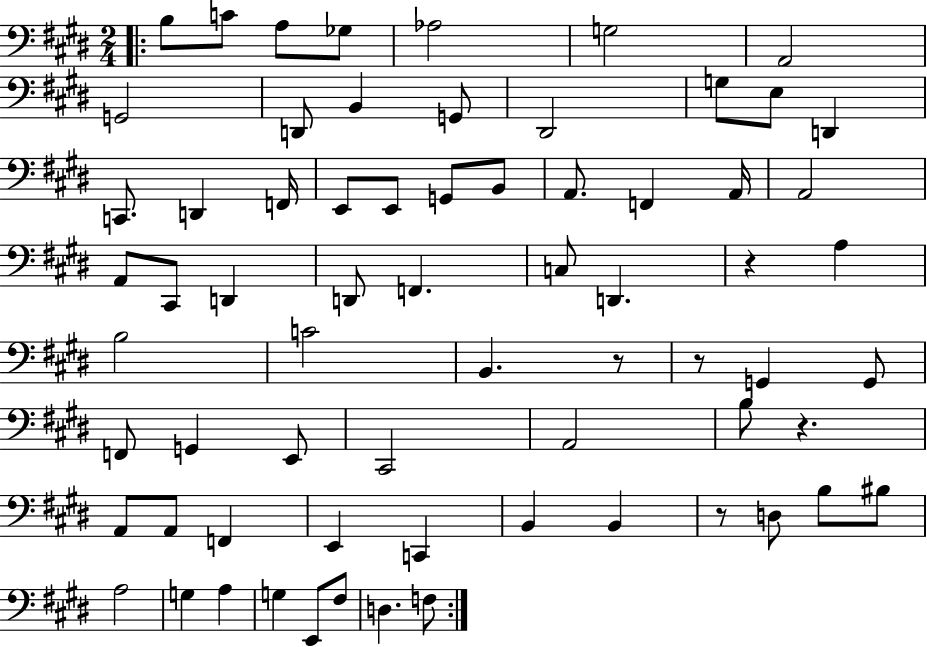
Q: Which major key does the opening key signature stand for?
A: E major